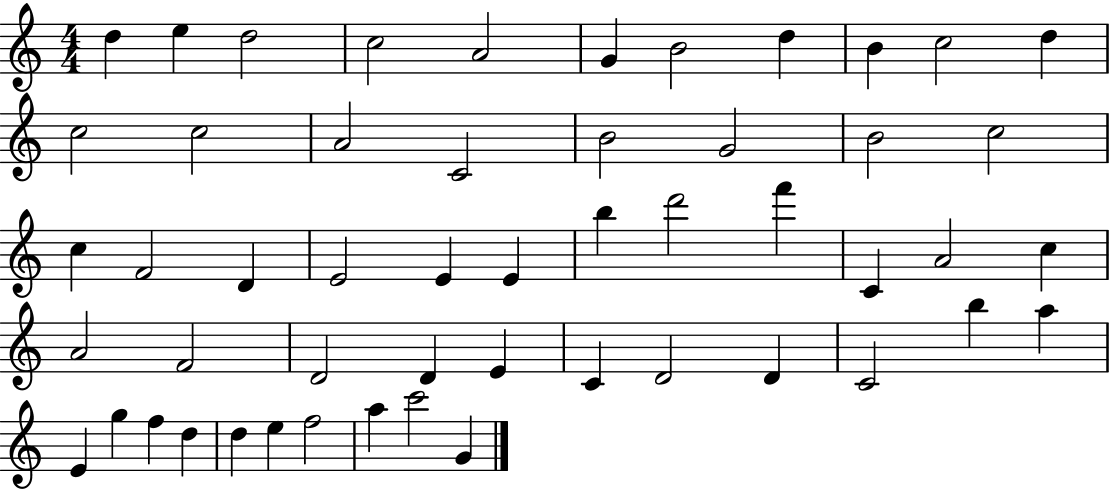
X:1
T:
M:4/4
L:1/8
K:C
d2 e2 d4 | c4 A4 | G2 B4 d2 | B2 c4 d2 |
c4 c4 | A4 C4 | B4 G4 | B4 c4 |
c2 F4 D2 | E4 E2 E2 | b2 d'4 f'2 | C2 A4 c2 |
A4 F4 | D4 D2 E2 | C2 D4 D2 | C4 b2 a2 |
E2 g2 f2 d2 | d2 e2 f4 | a2 c'4 G2 |]